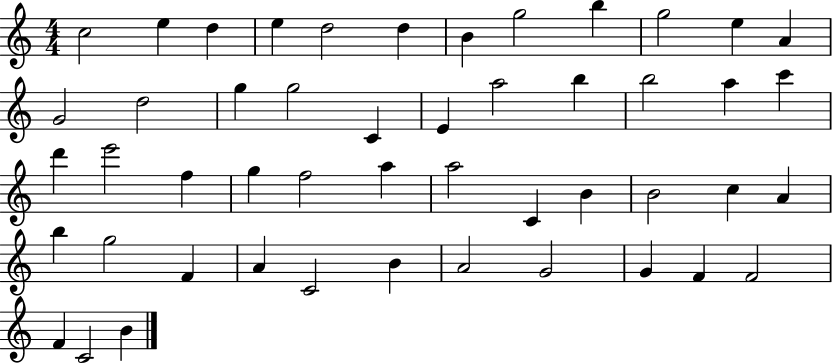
C5/h E5/q D5/q E5/q D5/h D5/q B4/q G5/h B5/q G5/h E5/q A4/q G4/h D5/h G5/q G5/h C4/q E4/q A5/h B5/q B5/h A5/q C6/q D6/q E6/h F5/q G5/q F5/h A5/q A5/h C4/q B4/q B4/h C5/q A4/q B5/q G5/h F4/q A4/q C4/h B4/q A4/h G4/h G4/q F4/q F4/h F4/q C4/h B4/q